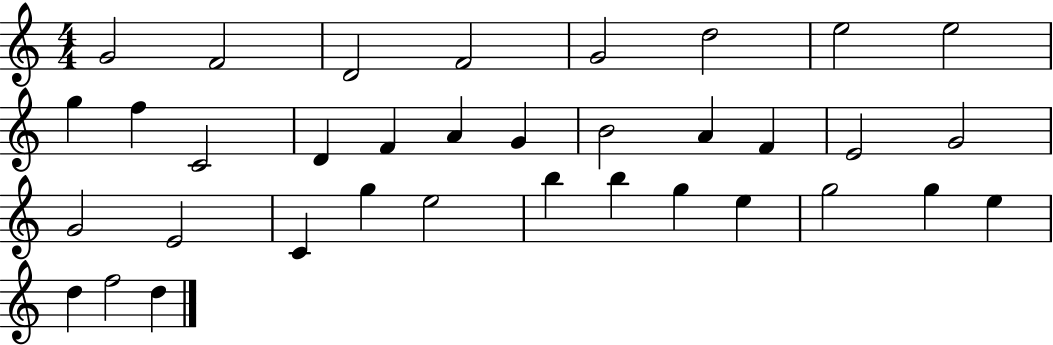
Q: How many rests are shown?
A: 0